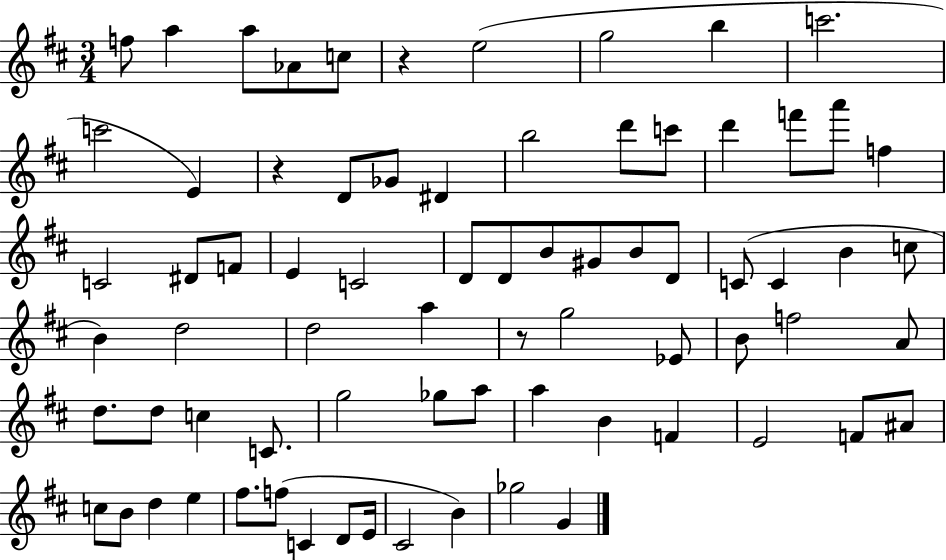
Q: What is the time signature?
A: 3/4